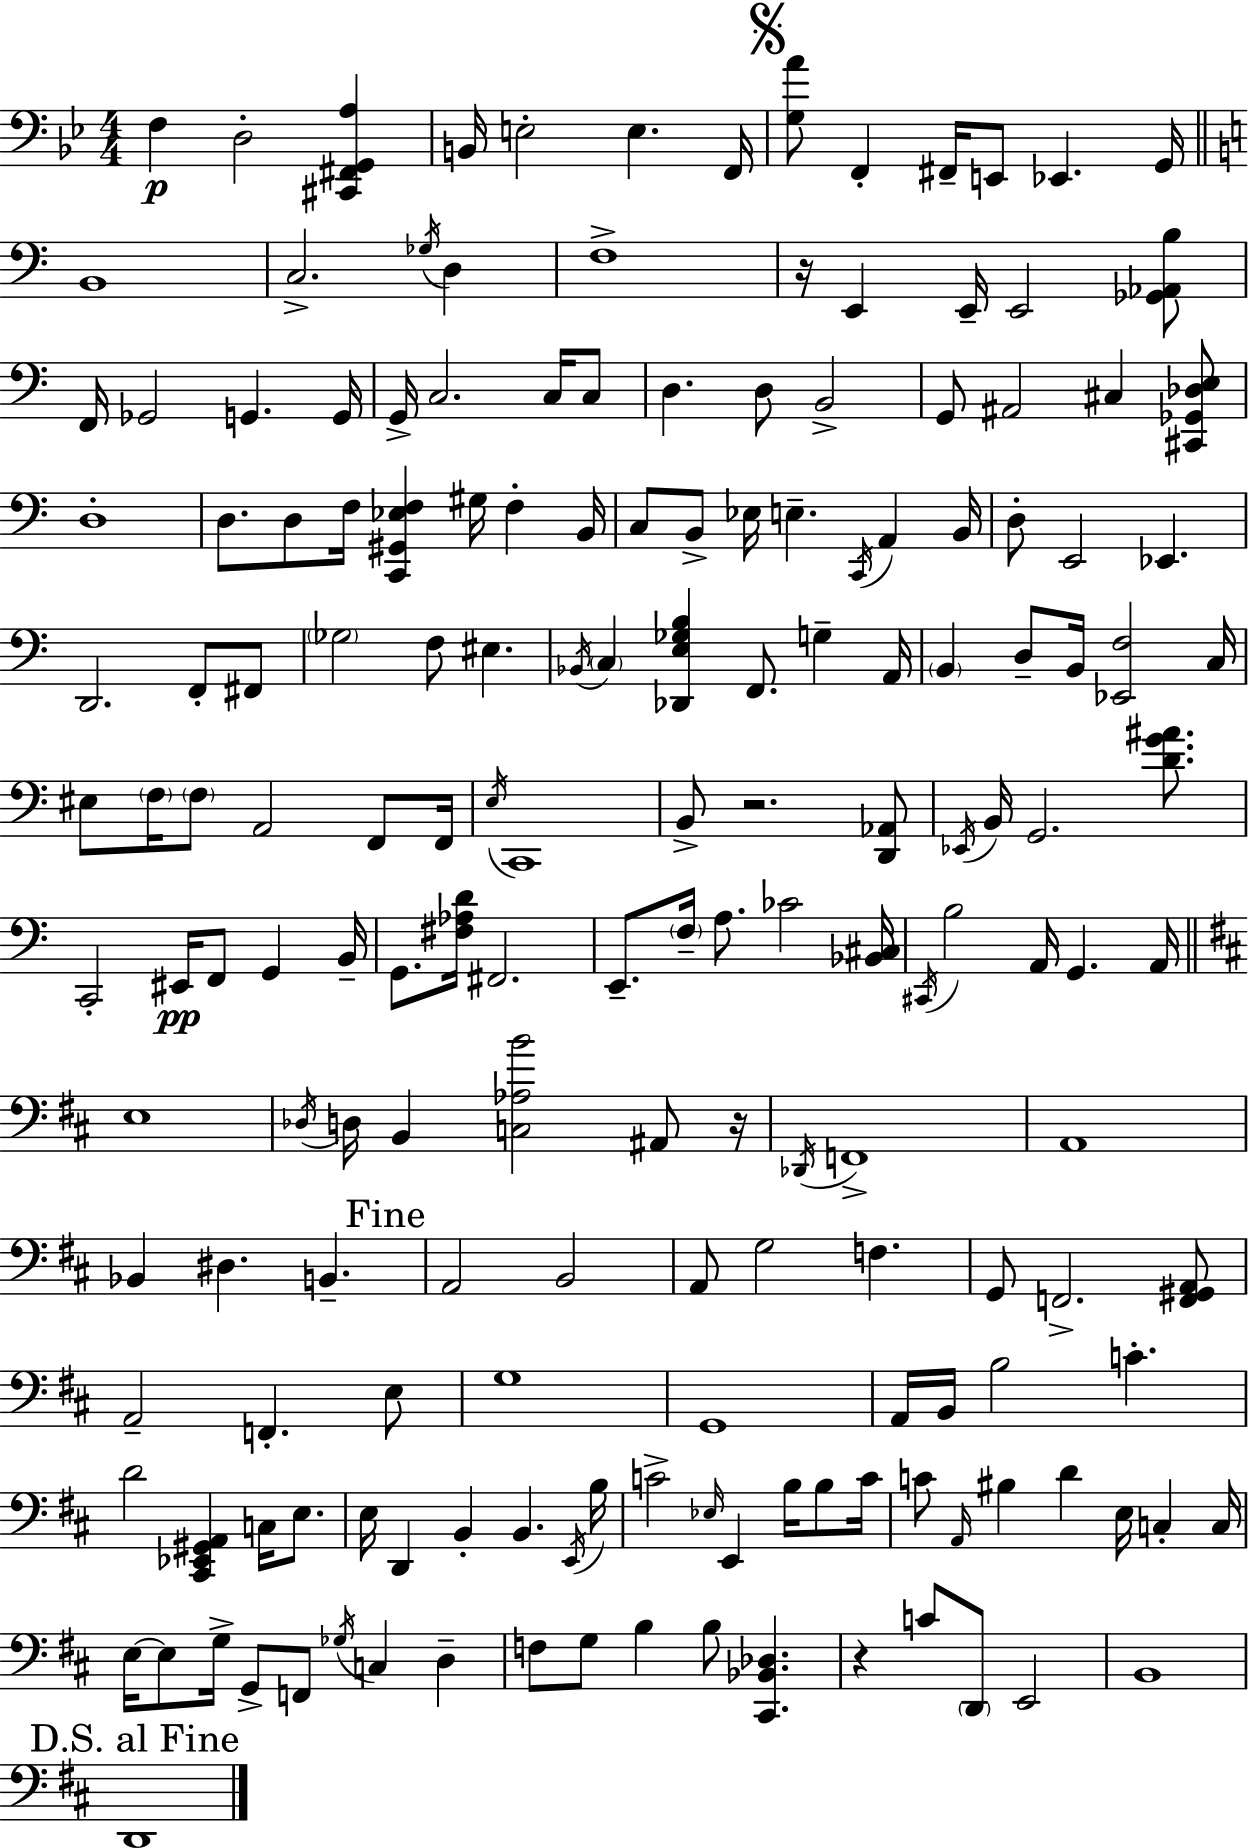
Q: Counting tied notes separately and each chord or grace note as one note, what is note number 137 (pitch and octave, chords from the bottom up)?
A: E3